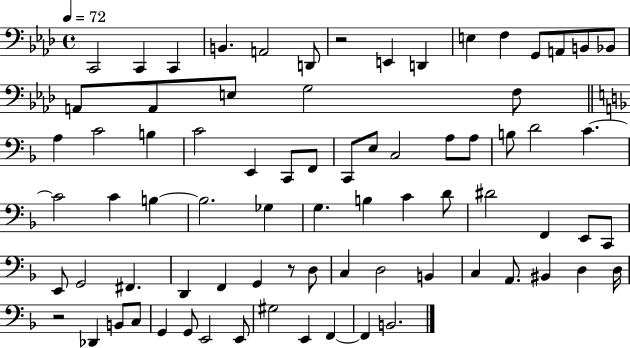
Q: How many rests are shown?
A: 3